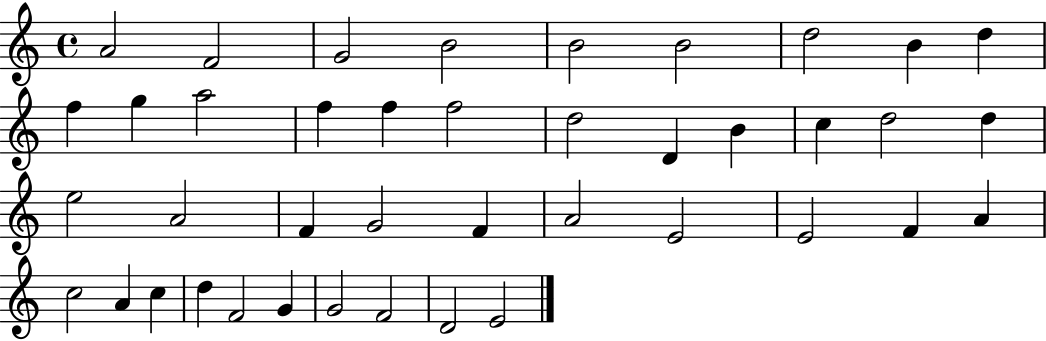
A4/h F4/h G4/h B4/h B4/h B4/h D5/h B4/q D5/q F5/q G5/q A5/h F5/q F5/q F5/h D5/h D4/q B4/q C5/q D5/h D5/q E5/h A4/h F4/q G4/h F4/q A4/h E4/h E4/h F4/q A4/q C5/h A4/q C5/q D5/q F4/h G4/q G4/h F4/h D4/h E4/h